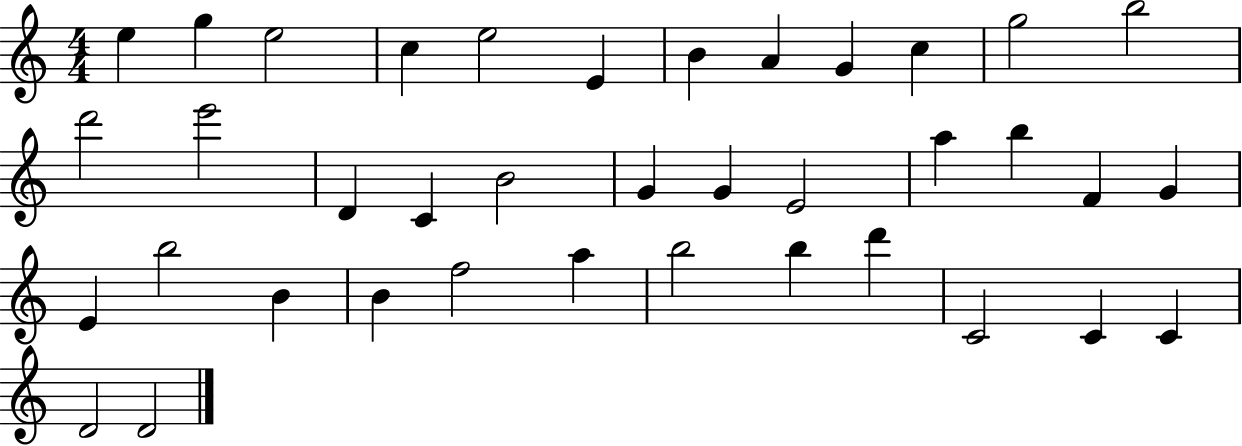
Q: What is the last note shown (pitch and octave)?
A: D4